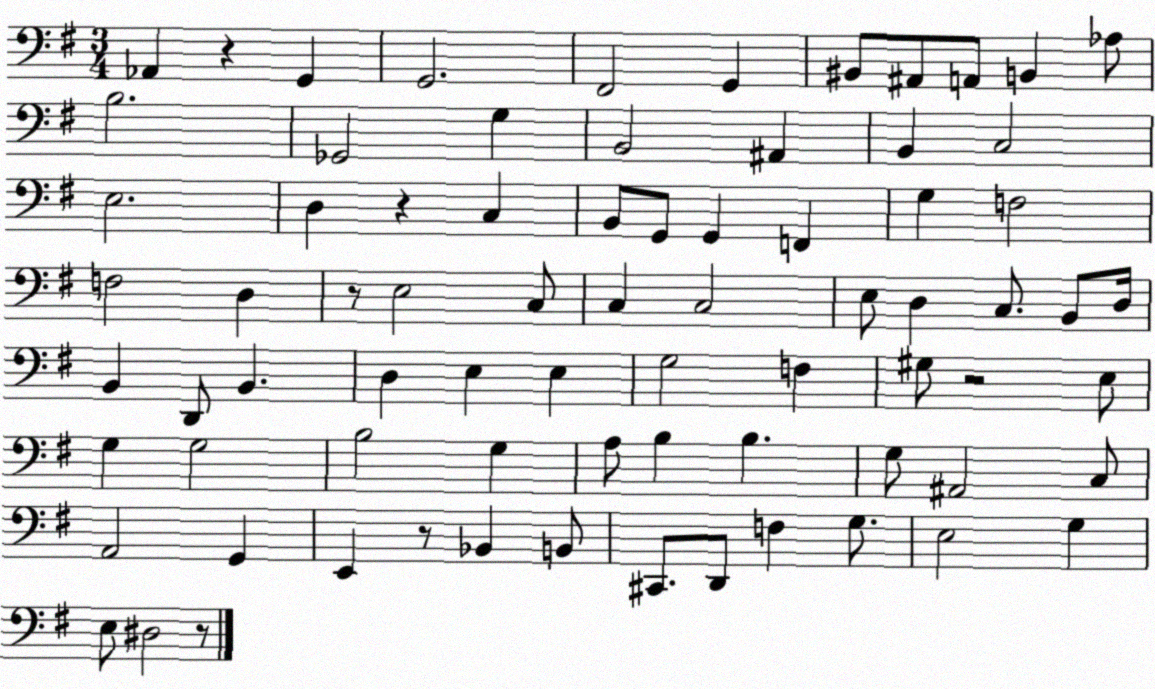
X:1
T:
M:3/4
L:1/8
K:G clef=bass
_A,,2 z2 G,,2 | G,,6 | F,,4 G,,2 | ^B,, ^A,, =A,, =B,,2 _A, |
B,6 | _G,,4 =G,2 | B,,4 ^A,,2 | B,,2 C,4 |
E,6 | D,2 z2 C,2 | B,, G,, G,,2 =F,,2 | G,2 =F,4 |
=F,4 D,2 | z E,4 C, | C,2 C,4 | E, D,2 C,3/2 B,, D,/2 |
B,,2 D,, B,,3 | D,2 E,2 E,2 | G,4 =F,2 | ^G, z4 E, |
G,2 G,4 | B,4 G,2 | A, B,2 B,3 | G, ^A,,4 C, |
A,,4 G,,2 | E,,2 z _B,,2 =B,, | ^C,,3/2 D,, =F,2 G,3/2 | E,4 G,2 |
E, ^D,4 z |]